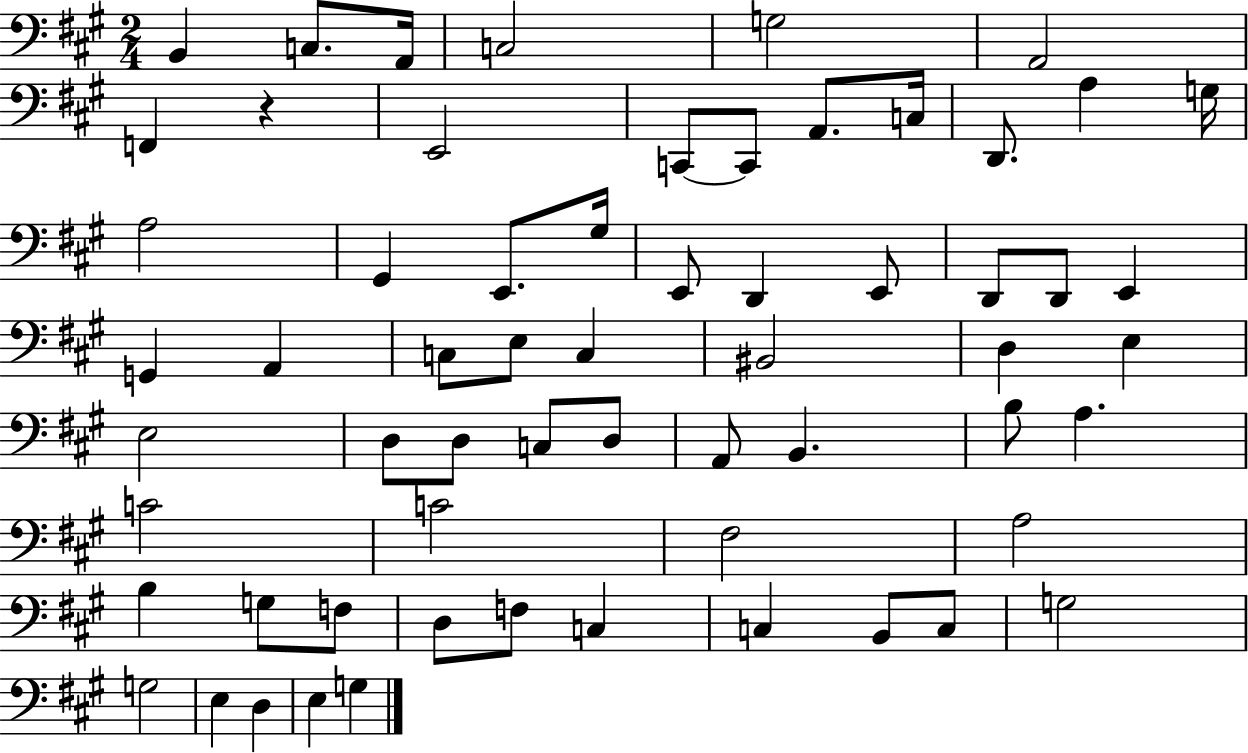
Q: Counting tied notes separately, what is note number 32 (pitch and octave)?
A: D3